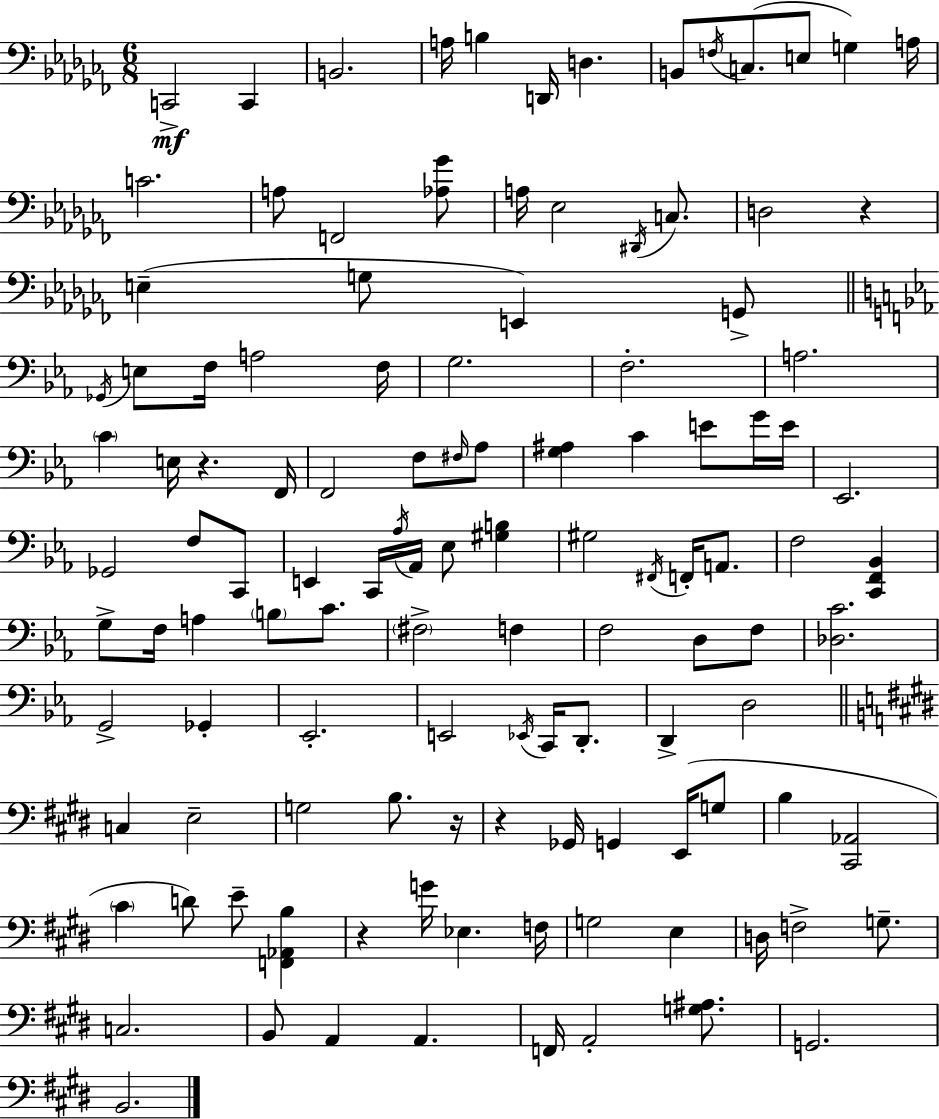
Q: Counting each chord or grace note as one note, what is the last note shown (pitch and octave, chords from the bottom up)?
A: B2